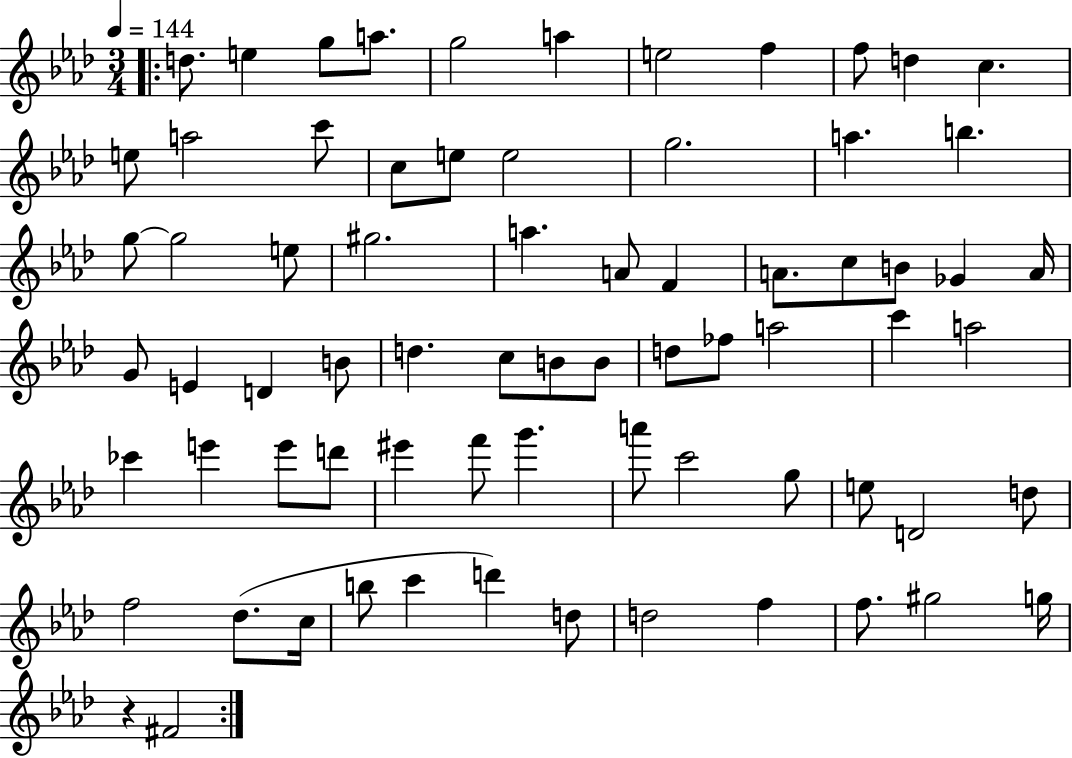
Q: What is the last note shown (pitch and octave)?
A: F#4